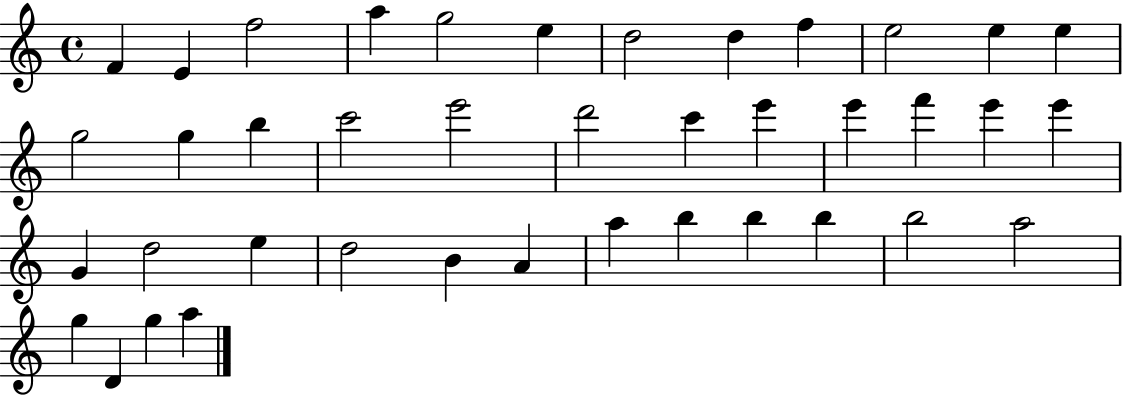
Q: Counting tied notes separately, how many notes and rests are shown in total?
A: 40